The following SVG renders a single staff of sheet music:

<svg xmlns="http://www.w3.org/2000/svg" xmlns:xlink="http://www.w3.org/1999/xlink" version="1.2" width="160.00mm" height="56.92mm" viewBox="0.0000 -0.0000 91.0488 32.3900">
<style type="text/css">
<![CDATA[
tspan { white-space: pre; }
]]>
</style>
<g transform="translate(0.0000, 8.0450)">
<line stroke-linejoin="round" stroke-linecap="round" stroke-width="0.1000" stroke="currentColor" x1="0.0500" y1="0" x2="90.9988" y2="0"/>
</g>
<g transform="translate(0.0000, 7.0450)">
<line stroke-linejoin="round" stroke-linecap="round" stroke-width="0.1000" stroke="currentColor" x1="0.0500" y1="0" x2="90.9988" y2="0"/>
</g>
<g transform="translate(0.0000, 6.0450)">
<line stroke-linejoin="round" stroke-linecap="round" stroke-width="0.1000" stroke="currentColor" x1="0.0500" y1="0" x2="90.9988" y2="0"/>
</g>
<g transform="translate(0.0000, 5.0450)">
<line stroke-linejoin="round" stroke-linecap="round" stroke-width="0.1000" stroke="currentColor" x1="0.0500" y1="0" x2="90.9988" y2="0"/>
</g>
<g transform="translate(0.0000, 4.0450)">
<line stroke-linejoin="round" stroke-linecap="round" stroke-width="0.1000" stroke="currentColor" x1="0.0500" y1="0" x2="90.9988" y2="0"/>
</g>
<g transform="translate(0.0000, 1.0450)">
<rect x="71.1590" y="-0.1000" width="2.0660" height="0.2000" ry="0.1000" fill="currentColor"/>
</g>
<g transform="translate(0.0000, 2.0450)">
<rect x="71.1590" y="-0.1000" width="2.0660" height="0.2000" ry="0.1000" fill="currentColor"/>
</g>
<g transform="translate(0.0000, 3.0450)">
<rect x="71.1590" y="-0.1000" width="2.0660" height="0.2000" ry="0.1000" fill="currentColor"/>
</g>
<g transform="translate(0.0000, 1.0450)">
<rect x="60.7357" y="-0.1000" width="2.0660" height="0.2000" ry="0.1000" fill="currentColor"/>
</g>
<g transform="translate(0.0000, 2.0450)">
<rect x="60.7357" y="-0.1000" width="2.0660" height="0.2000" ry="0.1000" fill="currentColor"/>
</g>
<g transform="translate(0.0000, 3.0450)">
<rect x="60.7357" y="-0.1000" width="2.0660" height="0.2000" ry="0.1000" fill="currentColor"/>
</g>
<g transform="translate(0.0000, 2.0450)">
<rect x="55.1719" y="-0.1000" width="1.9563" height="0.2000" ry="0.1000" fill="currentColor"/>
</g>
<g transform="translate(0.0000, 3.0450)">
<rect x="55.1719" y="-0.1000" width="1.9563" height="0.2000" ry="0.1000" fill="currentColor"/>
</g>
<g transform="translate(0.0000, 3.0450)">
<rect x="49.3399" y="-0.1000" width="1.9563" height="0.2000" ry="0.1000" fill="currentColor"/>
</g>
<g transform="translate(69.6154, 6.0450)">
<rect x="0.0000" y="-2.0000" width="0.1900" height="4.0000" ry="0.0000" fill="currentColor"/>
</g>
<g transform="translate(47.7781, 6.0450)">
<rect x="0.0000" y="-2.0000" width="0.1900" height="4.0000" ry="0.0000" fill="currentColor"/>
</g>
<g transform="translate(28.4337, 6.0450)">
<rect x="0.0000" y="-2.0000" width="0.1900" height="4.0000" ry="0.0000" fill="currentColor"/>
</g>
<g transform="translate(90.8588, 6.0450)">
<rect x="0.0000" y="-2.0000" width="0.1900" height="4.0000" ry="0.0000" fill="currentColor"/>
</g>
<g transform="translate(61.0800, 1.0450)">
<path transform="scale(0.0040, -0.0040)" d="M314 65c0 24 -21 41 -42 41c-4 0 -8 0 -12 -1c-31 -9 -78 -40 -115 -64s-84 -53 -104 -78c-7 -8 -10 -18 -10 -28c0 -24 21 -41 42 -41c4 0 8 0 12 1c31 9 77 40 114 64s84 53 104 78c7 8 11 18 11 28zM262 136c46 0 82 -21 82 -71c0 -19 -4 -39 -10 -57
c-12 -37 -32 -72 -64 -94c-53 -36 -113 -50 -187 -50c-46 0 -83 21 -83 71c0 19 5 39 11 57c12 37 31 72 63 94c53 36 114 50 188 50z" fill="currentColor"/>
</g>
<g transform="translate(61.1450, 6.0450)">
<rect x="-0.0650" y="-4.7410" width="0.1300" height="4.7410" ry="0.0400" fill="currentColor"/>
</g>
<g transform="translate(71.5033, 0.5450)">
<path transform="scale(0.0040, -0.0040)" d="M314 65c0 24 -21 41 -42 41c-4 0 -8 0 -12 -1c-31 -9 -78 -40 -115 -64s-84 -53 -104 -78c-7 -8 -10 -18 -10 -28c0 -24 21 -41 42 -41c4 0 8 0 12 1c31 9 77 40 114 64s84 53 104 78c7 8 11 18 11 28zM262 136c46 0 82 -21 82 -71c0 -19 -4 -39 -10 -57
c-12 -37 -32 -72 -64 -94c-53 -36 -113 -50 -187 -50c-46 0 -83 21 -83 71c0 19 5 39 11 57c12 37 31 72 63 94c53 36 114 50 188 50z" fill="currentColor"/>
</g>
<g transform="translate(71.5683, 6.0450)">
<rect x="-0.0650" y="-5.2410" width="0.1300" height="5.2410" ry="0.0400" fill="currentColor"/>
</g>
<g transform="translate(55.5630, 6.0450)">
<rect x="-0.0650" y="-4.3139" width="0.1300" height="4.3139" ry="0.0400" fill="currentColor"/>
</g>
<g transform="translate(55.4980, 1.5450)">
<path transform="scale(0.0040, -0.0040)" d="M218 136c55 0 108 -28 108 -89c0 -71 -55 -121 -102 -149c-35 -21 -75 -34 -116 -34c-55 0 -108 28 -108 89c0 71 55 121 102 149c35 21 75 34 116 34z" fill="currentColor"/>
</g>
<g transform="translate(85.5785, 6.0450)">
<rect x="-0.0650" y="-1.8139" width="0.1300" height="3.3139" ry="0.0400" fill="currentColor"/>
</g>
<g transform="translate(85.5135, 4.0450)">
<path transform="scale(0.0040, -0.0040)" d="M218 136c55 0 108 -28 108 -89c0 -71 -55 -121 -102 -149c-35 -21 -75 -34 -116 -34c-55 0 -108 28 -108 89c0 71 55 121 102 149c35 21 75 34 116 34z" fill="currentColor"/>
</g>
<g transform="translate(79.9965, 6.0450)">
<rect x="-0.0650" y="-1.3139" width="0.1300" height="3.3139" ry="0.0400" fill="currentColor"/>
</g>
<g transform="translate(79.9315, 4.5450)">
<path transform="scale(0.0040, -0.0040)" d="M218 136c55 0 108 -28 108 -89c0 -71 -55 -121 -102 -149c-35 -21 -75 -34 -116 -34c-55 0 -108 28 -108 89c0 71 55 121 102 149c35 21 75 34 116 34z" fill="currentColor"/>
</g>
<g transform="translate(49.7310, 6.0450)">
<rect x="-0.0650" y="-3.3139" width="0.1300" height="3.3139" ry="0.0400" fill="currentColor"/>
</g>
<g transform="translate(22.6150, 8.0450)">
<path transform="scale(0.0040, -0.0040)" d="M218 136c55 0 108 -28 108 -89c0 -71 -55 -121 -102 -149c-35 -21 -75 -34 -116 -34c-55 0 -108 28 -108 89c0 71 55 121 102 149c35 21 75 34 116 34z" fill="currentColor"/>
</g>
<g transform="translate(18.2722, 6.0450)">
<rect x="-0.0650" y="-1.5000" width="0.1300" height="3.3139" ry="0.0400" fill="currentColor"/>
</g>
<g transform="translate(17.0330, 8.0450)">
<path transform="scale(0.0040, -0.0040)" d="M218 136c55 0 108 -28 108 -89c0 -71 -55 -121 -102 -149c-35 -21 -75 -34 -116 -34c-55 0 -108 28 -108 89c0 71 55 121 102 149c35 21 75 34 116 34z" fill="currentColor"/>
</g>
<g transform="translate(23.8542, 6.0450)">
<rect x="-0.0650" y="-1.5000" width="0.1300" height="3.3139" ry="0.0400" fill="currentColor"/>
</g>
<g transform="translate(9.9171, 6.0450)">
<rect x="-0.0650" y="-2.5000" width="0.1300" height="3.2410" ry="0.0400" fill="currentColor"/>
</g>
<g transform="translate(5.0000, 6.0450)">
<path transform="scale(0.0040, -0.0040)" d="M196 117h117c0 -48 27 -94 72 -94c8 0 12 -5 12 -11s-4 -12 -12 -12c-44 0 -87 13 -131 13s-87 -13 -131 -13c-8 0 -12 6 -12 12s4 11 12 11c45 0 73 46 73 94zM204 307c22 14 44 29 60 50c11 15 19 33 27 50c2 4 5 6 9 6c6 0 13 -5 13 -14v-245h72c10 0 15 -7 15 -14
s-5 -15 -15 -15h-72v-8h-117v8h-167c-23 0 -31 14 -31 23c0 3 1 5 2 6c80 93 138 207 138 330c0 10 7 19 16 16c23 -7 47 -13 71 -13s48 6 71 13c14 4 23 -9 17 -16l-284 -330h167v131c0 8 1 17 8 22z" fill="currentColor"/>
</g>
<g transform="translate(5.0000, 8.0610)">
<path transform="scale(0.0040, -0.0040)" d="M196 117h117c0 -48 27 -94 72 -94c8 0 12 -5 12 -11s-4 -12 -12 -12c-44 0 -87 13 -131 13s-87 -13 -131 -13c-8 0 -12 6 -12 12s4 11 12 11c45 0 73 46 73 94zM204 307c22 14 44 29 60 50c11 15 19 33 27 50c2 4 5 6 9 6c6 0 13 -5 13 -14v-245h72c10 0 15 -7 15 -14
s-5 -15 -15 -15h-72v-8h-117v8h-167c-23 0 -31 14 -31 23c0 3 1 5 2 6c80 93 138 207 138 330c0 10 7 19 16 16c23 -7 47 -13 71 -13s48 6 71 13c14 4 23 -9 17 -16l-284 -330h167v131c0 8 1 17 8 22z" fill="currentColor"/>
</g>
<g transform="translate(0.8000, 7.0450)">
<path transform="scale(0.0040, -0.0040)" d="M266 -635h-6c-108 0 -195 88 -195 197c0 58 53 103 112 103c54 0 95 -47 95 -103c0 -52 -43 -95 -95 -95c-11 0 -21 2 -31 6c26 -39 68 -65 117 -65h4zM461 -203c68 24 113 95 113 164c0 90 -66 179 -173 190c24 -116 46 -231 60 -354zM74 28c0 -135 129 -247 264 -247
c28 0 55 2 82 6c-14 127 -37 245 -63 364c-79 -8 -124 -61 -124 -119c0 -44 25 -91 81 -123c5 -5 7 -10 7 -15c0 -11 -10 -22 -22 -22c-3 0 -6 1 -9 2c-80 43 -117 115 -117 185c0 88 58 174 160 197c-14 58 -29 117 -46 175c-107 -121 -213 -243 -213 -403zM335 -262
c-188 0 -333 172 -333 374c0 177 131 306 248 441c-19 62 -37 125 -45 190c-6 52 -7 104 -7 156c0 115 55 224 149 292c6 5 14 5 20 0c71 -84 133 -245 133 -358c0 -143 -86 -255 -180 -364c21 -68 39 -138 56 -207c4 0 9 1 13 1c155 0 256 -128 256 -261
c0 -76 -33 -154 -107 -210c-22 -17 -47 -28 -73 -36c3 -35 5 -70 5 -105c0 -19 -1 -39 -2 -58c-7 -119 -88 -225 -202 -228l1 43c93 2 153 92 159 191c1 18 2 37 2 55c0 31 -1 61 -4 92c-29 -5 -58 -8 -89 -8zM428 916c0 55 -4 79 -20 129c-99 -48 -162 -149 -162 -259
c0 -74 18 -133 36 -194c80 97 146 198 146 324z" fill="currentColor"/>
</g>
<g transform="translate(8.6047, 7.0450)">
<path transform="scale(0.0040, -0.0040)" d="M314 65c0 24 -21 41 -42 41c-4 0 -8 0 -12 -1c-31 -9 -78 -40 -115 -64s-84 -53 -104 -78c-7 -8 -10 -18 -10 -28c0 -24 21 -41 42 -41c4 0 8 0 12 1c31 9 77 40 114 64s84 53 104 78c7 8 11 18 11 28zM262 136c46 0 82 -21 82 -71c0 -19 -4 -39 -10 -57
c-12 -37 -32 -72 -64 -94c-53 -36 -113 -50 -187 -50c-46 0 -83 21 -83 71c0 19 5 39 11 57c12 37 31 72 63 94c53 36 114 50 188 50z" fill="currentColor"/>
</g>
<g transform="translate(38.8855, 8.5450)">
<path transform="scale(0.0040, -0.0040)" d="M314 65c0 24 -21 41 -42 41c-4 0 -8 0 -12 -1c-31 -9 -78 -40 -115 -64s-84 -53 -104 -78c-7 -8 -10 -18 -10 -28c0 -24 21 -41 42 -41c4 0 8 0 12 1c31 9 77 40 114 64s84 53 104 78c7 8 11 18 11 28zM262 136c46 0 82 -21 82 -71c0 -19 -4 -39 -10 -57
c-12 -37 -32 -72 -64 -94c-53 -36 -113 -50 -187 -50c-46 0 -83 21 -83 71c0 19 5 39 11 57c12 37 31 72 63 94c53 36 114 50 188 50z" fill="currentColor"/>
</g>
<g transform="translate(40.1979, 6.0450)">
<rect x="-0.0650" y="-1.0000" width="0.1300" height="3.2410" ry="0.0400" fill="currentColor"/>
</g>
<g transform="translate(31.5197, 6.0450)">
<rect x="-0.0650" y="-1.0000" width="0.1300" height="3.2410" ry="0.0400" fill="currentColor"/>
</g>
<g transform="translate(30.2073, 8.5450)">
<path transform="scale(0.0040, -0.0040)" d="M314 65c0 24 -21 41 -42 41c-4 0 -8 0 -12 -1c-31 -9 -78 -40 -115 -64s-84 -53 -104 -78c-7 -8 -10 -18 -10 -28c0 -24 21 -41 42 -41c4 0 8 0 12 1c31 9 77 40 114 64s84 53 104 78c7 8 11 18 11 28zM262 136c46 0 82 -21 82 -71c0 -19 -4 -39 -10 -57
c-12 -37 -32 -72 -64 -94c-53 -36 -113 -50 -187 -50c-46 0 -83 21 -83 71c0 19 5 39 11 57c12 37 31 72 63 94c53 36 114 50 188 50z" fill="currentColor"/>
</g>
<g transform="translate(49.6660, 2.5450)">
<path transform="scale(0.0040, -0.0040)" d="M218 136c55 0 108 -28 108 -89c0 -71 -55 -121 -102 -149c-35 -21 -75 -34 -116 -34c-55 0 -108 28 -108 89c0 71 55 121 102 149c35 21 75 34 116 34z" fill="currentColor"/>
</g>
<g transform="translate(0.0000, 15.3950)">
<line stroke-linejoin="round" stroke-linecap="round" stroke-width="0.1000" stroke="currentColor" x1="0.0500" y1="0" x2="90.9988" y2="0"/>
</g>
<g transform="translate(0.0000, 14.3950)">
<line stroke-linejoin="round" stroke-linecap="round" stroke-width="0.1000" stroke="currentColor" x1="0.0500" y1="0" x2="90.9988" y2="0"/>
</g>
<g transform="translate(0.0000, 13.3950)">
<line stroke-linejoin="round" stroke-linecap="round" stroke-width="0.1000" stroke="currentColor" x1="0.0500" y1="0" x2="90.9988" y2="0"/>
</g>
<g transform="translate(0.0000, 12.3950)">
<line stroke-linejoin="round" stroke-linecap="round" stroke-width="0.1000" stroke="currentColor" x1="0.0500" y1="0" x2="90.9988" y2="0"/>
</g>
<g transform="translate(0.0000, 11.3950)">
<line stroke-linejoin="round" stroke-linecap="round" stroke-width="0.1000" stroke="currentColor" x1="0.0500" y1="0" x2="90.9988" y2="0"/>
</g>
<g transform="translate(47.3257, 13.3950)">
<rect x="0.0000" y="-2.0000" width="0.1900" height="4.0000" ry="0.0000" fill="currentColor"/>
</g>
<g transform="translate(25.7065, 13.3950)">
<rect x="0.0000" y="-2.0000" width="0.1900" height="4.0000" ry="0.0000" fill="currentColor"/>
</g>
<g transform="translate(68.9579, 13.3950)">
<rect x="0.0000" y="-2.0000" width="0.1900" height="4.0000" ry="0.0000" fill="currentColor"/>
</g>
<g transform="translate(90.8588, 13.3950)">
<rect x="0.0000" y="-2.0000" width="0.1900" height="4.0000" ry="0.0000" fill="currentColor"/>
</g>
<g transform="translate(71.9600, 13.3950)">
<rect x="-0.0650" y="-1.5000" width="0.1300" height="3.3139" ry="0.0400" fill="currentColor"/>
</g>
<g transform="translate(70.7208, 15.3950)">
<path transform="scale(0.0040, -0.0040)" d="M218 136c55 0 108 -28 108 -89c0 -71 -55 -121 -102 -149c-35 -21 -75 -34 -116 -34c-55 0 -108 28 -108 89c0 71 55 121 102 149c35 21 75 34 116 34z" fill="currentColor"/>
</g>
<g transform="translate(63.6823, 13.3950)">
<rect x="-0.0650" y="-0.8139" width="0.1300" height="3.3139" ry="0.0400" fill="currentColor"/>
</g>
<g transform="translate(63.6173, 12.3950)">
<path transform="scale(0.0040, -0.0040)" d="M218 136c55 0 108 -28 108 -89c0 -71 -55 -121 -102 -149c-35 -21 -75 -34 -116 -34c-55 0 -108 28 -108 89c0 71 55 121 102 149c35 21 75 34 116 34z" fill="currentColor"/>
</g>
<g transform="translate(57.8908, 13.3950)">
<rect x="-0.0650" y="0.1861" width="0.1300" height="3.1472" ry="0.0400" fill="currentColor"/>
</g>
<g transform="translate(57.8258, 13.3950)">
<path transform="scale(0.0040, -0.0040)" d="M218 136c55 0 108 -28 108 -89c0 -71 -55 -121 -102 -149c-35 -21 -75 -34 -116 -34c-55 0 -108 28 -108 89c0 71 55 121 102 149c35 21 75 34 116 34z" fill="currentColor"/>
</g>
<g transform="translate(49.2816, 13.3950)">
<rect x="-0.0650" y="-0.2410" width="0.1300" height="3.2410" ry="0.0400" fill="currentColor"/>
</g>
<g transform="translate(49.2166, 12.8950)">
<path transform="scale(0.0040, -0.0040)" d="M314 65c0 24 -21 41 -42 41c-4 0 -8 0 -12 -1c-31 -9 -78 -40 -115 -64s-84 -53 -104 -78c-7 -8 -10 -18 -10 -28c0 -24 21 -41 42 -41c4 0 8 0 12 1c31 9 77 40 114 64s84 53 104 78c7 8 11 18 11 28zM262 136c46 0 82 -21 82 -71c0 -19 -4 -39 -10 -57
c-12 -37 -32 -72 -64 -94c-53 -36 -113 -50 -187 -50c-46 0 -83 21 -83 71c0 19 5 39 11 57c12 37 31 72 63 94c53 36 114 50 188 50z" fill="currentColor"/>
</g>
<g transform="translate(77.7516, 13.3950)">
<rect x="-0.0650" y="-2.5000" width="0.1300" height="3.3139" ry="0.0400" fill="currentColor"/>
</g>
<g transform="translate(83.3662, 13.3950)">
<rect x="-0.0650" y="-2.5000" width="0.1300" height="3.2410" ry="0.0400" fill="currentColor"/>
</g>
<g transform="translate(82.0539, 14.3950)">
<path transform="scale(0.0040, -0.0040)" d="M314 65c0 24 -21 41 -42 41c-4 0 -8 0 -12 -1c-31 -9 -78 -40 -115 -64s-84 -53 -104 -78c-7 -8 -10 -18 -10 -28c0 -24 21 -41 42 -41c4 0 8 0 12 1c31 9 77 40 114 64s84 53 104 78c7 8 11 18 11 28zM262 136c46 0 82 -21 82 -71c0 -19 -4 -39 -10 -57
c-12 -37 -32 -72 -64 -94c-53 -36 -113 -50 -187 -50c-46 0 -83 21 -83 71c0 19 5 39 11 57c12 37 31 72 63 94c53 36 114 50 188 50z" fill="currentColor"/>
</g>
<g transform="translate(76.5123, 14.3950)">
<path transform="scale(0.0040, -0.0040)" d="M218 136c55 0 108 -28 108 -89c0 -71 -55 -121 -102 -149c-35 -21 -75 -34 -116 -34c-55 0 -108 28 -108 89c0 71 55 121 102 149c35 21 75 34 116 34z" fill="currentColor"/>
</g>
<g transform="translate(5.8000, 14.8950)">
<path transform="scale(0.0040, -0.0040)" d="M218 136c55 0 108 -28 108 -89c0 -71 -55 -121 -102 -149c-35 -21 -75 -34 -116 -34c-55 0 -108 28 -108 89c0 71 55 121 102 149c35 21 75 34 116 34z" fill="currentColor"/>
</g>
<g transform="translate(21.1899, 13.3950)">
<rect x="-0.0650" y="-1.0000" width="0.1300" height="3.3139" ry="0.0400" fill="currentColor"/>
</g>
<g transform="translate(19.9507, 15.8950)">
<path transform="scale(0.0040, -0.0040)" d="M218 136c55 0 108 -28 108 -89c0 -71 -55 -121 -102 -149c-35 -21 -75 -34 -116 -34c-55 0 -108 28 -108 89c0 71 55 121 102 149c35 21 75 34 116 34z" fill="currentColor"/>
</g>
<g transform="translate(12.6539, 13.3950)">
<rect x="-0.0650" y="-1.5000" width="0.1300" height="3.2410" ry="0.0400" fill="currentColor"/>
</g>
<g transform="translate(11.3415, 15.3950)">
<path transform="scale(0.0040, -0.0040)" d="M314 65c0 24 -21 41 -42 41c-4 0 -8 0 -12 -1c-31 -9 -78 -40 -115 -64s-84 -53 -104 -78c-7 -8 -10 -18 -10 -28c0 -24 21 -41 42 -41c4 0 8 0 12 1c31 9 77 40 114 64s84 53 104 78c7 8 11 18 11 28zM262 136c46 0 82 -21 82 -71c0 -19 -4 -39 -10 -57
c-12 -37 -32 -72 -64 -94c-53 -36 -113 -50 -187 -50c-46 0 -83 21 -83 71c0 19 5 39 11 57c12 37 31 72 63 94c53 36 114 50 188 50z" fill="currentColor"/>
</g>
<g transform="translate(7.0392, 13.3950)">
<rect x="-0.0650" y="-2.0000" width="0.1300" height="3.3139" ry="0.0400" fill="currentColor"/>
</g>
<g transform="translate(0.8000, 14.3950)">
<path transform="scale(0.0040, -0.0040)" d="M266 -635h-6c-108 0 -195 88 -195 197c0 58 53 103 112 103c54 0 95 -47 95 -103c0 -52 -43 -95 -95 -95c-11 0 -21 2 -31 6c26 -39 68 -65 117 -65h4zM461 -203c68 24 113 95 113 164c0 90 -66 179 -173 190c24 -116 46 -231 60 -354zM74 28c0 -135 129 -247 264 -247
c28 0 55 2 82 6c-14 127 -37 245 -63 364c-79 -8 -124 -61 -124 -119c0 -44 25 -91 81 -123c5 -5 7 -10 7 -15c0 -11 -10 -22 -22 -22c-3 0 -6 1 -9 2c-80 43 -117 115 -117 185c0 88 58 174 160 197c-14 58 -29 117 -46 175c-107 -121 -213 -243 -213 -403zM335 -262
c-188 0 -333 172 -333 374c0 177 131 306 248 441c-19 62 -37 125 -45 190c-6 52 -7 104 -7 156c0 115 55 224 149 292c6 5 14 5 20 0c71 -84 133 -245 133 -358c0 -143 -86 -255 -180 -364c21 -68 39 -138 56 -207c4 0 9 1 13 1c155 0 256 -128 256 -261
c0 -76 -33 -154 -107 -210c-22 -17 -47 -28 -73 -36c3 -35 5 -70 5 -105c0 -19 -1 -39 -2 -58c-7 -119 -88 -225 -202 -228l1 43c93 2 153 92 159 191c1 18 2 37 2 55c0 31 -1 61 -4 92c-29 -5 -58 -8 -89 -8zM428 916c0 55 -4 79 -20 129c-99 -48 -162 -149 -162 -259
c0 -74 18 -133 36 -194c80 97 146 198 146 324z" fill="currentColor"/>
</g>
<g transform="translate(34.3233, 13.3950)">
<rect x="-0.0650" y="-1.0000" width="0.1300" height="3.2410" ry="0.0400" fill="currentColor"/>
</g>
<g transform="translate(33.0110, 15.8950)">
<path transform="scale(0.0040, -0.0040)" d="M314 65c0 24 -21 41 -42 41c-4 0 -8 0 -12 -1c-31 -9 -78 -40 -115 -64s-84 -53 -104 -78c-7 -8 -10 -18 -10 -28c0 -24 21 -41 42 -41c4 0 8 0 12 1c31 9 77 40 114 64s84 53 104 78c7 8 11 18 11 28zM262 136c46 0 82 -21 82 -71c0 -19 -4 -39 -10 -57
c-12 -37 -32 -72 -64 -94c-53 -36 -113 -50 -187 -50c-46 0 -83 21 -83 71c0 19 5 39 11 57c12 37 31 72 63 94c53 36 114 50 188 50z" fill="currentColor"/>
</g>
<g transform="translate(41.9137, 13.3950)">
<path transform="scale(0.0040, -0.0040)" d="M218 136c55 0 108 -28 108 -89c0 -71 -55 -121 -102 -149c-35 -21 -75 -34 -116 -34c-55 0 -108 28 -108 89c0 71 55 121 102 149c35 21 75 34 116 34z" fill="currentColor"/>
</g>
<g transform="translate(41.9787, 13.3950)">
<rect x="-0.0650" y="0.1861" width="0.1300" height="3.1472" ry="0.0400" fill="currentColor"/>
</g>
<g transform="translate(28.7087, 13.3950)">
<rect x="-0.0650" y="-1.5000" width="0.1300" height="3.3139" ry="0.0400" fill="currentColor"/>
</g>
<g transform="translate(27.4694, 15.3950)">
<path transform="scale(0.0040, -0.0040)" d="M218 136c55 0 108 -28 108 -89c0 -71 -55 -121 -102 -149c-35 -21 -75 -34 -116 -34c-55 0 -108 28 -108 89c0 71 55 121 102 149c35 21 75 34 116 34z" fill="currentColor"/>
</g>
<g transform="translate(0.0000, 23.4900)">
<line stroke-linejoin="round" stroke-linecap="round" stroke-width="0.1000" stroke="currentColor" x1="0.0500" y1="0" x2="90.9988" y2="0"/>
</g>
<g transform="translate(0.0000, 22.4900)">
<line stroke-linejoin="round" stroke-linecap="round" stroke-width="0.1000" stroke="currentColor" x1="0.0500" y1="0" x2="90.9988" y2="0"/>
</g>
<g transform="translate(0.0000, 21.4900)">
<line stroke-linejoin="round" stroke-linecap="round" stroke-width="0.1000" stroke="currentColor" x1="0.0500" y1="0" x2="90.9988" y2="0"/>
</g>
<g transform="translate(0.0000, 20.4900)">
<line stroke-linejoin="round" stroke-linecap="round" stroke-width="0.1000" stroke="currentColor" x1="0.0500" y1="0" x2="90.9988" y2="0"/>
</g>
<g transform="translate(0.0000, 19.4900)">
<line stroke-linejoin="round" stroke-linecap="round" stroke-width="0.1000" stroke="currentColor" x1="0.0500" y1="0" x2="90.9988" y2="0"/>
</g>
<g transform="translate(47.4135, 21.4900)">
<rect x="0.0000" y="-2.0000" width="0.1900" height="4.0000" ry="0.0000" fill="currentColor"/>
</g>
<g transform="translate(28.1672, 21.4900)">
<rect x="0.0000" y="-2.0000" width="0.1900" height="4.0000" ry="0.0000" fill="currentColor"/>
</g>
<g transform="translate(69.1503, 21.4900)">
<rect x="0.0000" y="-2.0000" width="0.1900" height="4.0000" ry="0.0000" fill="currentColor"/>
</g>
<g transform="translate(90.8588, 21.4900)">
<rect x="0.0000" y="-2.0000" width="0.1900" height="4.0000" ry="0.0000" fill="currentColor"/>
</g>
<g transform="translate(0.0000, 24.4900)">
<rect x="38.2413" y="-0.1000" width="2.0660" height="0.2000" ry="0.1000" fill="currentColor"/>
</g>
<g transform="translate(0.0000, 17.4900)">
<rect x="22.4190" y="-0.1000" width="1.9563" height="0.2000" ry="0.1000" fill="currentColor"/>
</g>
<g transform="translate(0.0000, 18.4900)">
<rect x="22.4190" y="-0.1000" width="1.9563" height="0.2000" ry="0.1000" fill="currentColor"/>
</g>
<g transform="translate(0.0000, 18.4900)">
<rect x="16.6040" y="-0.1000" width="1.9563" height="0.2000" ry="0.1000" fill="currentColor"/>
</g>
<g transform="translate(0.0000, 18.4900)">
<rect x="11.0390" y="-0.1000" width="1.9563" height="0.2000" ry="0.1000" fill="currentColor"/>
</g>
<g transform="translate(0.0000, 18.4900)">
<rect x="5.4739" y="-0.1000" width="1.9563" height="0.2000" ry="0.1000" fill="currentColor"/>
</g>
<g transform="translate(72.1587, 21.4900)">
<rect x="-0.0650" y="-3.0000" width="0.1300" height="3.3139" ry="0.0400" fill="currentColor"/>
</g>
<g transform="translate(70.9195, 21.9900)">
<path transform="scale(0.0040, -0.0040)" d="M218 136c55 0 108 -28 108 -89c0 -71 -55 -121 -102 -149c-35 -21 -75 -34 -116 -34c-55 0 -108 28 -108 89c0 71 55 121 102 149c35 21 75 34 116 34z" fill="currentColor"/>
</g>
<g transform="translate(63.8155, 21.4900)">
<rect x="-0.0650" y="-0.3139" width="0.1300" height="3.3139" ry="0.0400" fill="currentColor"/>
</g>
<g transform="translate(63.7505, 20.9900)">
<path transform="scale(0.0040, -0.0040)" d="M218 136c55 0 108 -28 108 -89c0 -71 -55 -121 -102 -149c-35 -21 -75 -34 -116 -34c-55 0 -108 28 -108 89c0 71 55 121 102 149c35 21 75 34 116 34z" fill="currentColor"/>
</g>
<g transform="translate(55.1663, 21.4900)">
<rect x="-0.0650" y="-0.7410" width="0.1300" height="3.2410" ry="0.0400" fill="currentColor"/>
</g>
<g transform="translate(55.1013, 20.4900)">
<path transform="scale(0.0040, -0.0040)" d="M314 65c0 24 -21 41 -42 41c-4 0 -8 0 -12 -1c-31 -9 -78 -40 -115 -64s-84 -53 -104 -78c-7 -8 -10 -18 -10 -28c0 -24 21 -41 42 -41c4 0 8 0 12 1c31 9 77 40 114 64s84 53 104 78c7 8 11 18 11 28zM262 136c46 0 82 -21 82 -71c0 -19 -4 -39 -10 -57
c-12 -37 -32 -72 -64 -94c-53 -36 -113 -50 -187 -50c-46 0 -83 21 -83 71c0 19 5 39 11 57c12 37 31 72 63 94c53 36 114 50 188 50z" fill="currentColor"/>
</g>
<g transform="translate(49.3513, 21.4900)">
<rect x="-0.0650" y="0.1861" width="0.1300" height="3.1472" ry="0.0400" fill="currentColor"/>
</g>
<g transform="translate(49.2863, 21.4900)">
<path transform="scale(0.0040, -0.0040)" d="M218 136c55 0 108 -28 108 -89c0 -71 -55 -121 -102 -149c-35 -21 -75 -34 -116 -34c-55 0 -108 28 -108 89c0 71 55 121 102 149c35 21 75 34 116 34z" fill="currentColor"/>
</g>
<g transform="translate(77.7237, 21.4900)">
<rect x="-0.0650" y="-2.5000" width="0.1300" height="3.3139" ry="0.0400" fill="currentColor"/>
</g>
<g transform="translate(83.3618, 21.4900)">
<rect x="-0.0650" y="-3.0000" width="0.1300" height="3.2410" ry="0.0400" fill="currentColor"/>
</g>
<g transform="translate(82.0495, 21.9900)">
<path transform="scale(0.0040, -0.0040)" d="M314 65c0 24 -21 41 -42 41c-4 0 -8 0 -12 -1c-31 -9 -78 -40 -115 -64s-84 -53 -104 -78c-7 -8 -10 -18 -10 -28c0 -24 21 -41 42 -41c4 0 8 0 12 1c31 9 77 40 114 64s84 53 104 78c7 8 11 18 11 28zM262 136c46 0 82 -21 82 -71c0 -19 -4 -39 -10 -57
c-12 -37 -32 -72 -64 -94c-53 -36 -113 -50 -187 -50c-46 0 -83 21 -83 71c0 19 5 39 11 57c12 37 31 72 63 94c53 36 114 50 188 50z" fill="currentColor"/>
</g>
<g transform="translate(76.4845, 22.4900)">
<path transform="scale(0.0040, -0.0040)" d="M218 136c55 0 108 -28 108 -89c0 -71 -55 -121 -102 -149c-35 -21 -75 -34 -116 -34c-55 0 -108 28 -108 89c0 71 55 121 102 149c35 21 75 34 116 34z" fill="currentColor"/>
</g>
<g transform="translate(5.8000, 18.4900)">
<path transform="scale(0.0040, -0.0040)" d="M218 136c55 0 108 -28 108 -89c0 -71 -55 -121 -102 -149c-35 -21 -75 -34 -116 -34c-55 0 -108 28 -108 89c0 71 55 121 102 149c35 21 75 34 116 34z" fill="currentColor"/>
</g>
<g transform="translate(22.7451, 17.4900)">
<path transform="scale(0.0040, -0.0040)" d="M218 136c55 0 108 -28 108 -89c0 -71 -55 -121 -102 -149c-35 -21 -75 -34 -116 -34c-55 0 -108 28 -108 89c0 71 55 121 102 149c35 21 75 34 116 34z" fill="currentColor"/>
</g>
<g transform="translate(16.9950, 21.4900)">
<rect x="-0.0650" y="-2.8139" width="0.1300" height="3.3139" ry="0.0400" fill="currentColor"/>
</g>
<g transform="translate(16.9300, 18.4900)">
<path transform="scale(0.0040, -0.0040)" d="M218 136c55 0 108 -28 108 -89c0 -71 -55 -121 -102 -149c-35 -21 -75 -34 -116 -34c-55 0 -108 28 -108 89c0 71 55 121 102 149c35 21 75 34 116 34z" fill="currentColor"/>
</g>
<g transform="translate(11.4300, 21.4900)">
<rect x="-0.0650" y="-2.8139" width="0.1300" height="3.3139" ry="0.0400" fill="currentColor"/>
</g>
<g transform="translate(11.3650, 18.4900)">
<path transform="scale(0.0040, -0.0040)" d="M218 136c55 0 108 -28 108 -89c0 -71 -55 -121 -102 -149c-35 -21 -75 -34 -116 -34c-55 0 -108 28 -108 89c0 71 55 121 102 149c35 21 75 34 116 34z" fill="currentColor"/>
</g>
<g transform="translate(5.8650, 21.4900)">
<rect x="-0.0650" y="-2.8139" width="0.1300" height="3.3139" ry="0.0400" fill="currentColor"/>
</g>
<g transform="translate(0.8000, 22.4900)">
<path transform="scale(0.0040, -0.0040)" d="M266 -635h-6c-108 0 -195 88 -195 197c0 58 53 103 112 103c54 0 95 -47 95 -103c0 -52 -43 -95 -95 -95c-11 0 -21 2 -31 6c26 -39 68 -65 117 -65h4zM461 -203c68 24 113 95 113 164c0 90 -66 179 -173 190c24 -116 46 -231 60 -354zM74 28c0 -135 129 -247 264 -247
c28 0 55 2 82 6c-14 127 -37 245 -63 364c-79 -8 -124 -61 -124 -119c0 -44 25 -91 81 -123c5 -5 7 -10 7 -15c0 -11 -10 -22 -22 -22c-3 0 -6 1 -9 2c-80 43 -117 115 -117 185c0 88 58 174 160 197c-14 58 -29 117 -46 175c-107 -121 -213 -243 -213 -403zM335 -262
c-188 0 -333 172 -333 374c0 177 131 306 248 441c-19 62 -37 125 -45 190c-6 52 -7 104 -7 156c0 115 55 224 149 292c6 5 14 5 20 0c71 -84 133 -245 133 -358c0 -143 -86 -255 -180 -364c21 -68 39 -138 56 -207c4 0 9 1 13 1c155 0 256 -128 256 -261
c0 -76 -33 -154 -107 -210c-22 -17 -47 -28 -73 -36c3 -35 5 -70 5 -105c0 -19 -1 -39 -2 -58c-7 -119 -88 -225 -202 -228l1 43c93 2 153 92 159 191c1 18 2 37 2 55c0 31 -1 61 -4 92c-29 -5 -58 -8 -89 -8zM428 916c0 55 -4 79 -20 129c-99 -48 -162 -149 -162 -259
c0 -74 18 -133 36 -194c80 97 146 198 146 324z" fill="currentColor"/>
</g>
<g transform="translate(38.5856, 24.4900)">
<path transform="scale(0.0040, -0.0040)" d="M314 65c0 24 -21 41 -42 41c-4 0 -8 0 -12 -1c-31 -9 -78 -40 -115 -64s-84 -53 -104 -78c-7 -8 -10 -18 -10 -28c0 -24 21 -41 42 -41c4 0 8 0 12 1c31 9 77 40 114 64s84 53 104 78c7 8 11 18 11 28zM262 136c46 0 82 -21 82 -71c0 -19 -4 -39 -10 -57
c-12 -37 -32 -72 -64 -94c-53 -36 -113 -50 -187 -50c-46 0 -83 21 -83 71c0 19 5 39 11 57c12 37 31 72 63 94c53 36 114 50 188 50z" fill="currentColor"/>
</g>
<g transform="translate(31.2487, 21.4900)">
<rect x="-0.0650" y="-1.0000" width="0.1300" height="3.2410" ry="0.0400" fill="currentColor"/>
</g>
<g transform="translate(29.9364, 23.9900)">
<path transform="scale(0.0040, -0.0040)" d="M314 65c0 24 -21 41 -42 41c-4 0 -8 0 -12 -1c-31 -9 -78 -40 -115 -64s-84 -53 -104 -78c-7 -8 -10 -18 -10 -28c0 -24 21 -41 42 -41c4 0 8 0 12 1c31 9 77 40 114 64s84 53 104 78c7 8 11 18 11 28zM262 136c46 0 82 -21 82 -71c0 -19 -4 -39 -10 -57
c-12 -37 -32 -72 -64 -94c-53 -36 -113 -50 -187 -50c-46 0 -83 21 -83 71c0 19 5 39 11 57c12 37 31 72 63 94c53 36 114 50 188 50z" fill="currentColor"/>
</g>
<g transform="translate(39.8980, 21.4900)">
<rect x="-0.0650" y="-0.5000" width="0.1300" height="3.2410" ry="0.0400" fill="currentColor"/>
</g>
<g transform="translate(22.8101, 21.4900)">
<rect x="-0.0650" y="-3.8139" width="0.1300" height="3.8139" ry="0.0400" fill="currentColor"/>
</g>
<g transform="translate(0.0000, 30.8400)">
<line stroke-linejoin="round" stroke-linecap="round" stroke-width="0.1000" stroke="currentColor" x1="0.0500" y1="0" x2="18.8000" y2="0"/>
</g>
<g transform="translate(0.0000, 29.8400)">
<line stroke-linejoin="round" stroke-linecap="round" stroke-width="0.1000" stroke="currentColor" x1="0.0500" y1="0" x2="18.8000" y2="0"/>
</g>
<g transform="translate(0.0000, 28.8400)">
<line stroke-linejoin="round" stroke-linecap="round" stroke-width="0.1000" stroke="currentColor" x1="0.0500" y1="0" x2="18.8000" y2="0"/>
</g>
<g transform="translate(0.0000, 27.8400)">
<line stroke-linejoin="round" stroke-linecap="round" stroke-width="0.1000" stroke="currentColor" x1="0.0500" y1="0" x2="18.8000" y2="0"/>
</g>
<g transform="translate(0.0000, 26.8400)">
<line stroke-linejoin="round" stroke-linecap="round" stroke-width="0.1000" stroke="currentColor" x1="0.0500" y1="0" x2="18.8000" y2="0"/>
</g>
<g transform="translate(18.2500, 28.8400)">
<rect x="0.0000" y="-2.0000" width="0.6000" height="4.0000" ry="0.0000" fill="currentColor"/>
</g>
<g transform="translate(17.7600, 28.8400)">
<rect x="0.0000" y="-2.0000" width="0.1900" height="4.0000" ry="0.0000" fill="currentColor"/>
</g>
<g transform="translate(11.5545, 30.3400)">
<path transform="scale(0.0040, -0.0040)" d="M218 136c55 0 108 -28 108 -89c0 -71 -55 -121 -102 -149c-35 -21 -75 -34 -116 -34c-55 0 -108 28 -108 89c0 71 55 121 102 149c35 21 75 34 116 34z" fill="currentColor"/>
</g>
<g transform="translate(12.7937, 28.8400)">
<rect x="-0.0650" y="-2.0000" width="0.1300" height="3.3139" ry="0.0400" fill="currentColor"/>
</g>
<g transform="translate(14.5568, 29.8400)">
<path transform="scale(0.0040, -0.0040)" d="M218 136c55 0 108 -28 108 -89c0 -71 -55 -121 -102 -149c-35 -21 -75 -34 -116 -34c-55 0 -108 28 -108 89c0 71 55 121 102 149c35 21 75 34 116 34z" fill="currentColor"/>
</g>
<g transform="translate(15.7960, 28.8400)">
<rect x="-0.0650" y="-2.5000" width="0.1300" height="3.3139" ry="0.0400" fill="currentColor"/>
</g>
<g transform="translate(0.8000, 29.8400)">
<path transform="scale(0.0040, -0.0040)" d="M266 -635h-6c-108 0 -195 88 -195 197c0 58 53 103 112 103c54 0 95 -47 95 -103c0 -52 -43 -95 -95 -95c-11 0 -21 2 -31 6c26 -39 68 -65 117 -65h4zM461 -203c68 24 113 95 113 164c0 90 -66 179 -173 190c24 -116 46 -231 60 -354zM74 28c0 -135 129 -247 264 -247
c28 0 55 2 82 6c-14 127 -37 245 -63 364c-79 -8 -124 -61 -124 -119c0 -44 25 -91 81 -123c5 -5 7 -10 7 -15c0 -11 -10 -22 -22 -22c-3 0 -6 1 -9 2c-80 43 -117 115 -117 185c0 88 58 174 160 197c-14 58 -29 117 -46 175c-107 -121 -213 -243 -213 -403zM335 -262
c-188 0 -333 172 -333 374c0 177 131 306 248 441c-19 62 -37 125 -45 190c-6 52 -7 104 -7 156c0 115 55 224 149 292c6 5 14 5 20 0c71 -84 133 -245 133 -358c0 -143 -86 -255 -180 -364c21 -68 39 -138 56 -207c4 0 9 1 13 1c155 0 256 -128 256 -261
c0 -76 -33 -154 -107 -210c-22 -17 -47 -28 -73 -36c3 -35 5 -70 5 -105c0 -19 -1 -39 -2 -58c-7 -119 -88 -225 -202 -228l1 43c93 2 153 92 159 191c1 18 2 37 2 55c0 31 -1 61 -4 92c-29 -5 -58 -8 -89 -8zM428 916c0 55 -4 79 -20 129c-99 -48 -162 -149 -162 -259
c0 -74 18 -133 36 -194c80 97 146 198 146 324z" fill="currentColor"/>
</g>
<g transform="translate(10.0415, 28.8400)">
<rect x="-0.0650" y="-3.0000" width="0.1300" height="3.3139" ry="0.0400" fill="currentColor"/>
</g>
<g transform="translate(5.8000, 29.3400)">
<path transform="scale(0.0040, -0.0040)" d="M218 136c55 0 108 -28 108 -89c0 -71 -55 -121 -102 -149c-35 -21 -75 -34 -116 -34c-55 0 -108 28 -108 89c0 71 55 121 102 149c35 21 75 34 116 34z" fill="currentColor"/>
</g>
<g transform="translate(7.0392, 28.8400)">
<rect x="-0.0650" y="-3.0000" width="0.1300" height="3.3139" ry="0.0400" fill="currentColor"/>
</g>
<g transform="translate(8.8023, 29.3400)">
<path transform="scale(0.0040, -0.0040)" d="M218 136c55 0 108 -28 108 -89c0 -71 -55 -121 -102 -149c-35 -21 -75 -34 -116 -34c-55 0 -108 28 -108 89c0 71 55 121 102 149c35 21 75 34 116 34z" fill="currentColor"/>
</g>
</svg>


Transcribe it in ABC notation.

X:1
T:
M:4/4
L:1/8
K:C
G4 E2 E2 | D4 D4 | b2 d'2 e'4 | f'4 e2 f2 |
F2 E4 D2 | E2 D4 B2 | c4 B2 d2 | E2 G2 G4 |
a2 a2 a2 c'2 | D4 C4 | B2 d4 c2 | A2 G2 A4 |
A2 A2 F2 G2 |]